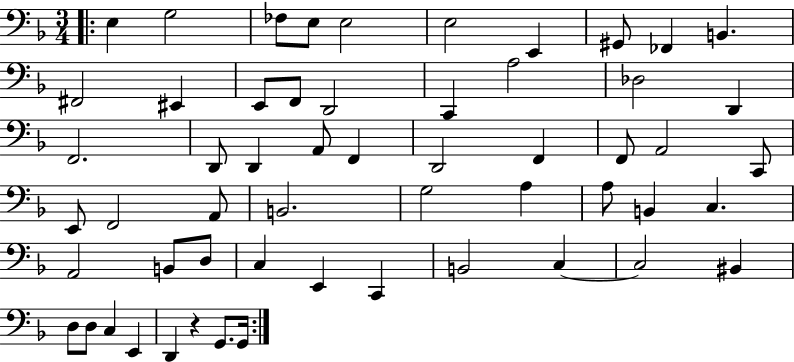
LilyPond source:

{
  \clef bass
  \numericTimeSignature
  \time 3/4
  \key f \major
  \repeat volta 2 { \bar ".|:" e4 g2 | fes8 e8 e2 | e2 e,4 | gis,8 fes,4 b,4. | \break fis,2 eis,4 | e,8 f,8 d,2 | c,4 a2 | des2 d,4 | \break f,2. | d,8 d,4 a,8 f,4 | d,2 f,4 | f,8 a,2 c,8 | \break e,8 f,2 a,8 | b,2. | g2 a4 | a8 b,4 c4. | \break a,2 b,8 d8 | c4 e,4 c,4 | b,2 c4~ | c2 bis,4 | \break d8 d8 c4 e,4 | d,4 r4 g,8. g,16 | }
}